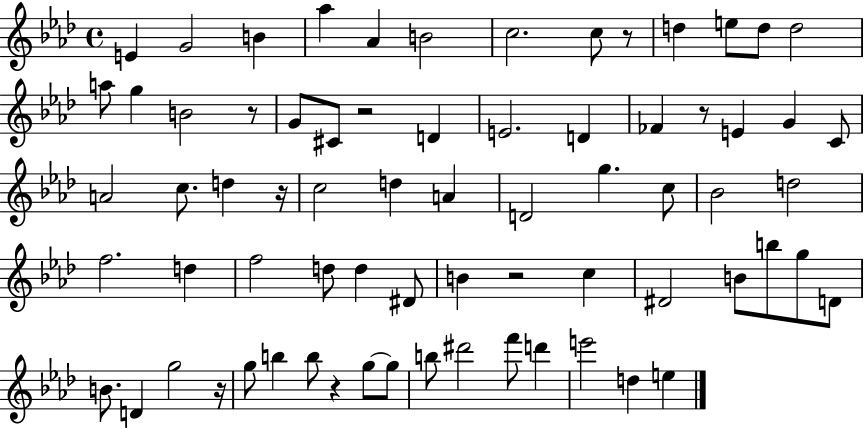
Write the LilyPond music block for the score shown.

{
  \clef treble
  \time 4/4
  \defaultTimeSignature
  \key aes \major
  e'4 g'2 b'4 | aes''4 aes'4 b'2 | c''2. c''8 r8 | d''4 e''8 d''8 d''2 | \break a''8 g''4 b'2 r8 | g'8 cis'8 r2 d'4 | e'2. d'4 | fes'4 r8 e'4 g'4 c'8 | \break a'2 c''8. d''4 r16 | c''2 d''4 a'4 | d'2 g''4. c''8 | bes'2 d''2 | \break f''2. d''4 | f''2 d''8 d''4 dis'8 | b'4 r2 c''4 | dis'2 b'8 b''8 g''8 d'8 | \break b'8. d'4 g''2 r16 | g''8 b''4 b''8 r4 g''8~ g''8 | b''8 dis'''2 f'''8 d'''4 | e'''2 d''4 e''4 | \break \bar "|."
}